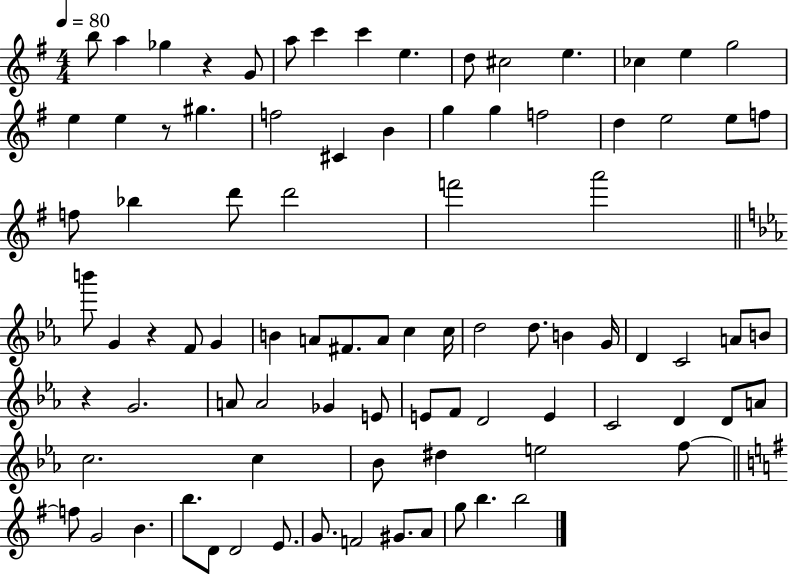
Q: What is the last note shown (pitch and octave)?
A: B5